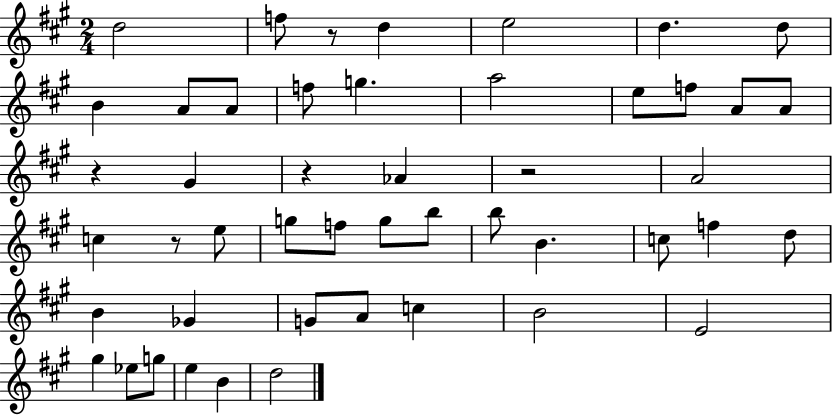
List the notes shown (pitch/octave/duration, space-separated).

D5/h F5/e R/e D5/q E5/h D5/q. D5/e B4/q A4/e A4/e F5/e G5/q. A5/h E5/e F5/e A4/e A4/e R/q G#4/q R/q Ab4/q R/h A4/h C5/q R/e E5/e G5/e F5/e G5/e B5/e B5/e B4/q. C5/e F5/q D5/e B4/q Gb4/q G4/e A4/e C5/q B4/h E4/h G#5/q Eb5/e G5/e E5/q B4/q D5/h